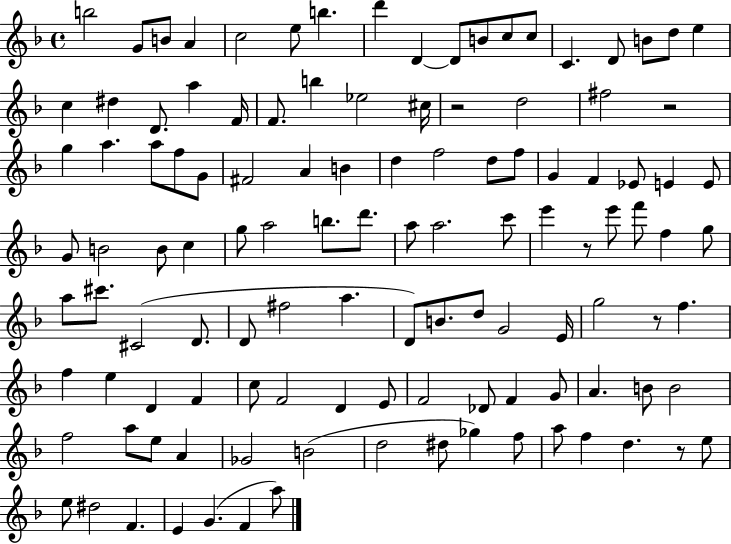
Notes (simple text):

B5/h G4/e B4/e A4/q C5/h E5/e B5/q. D6/q D4/q D4/e B4/e C5/e C5/e C4/q. D4/e B4/e D5/e E5/q C5/q D#5/q D4/e. A5/q F4/s F4/e. B5/q Eb5/h C#5/s R/h D5/h F#5/h R/h G5/q A5/q. A5/e F5/e G4/e F#4/h A4/q B4/q D5/q F5/h D5/e F5/e G4/q F4/q Eb4/e E4/q E4/e G4/e B4/h B4/e C5/q G5/e A5/h B5/e. D6/e. A5/e A5/h. C6/e E6/q R/e E6/e F6/e F5/q G5/e A5/e C#6/e. C#4/h D4/e. D4/e F#5/h A5/q. D4/e B4/e. D5/e G4/h E4/s G5/h R/e F5/q. F5/q E5/q D4/q F4/q C5/e F4/h D4/q E4/e F4/h Db4/e F4/q G4/e A4/q. B4/e B4/h F5/h A5/e E5/e A4/q Gb4/h B4/h D5/h D#5/e Gb5/q F5/e A5/e F5/q D5/q. R/e E5/e E5/e D#5/h F4/q. E4/q G4/q. F4/q A5/e